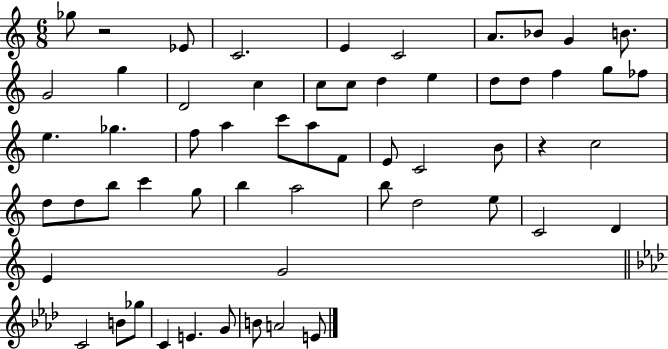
Gb5/e R/h Eb4/e C4/h. E4/q C4/h A4/e. Bb4/e G4/q B4/e. G4/h G5/q D4/h C5/q C5/e C5/e D5/q E5/q D5/e D5/e F5/q G5/e Fb5/e E5/q. Gb5/q. F5/e A5/q C6/e A5/e F4/e E4/e C4/h B4/e R/q C5/h D5/e D5/e B5/e C6/q G5/e B5/q A5/h B5/e D5/h E5/e C4/h D4/q E4/q G4/h C4/h B4/e Gb5/e C4/q E4/q. G4/e B4/e A4/h E4/e